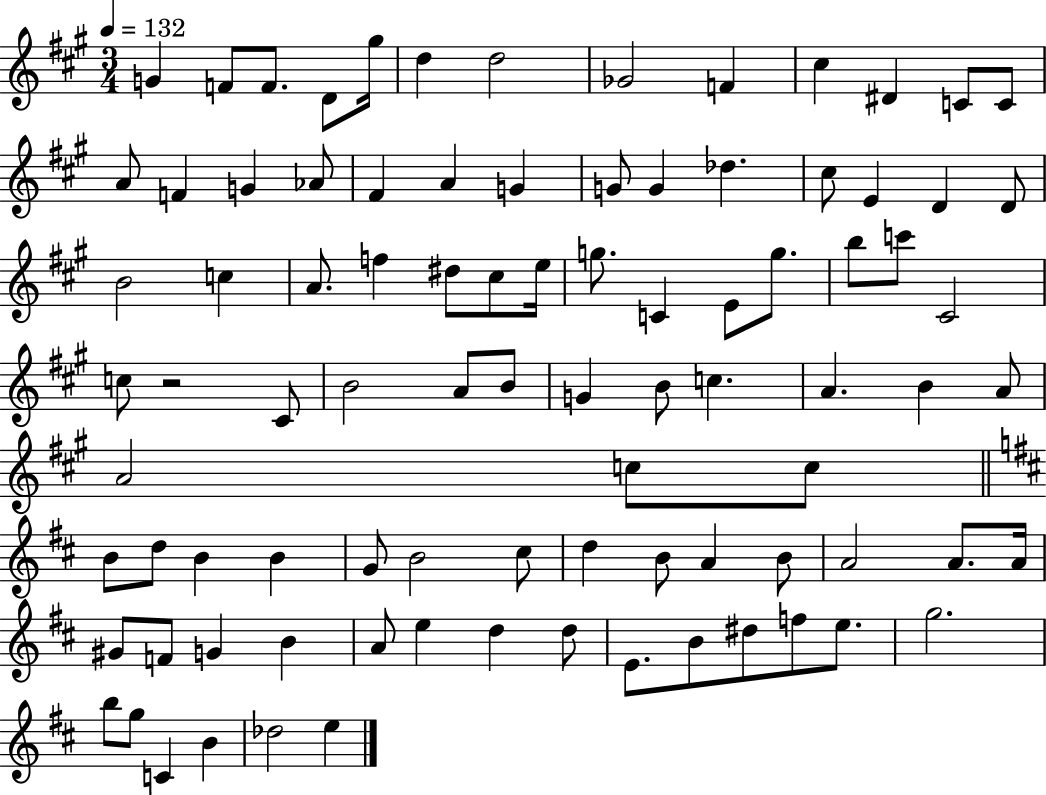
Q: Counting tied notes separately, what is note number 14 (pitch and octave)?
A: A4